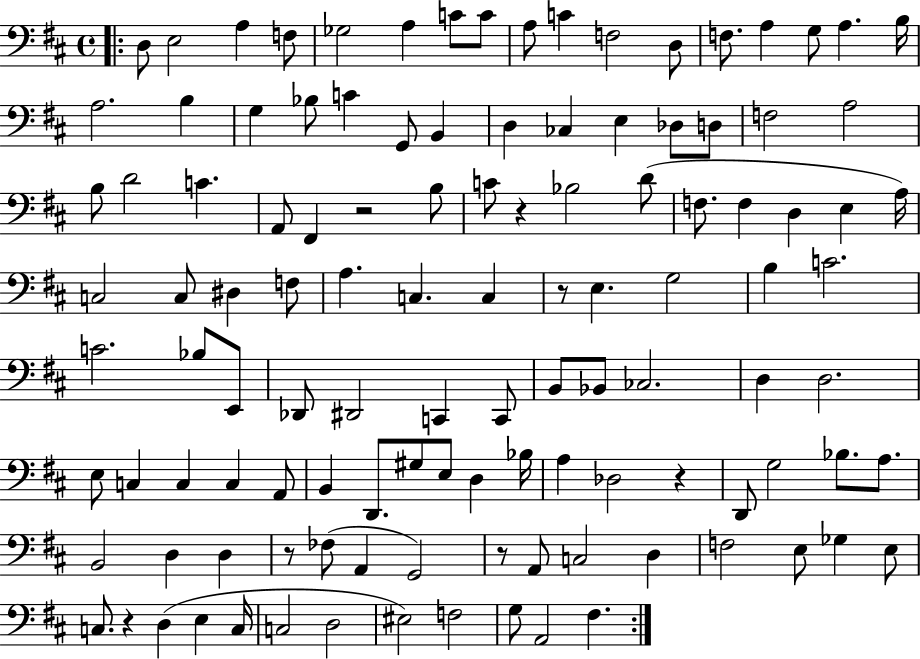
D3/e E3/h A3/q F3/e Gb3/h A3/q C4/e C4/e A3/e C4/q F3/h D3/e F3/e. A3/q G3/e A3/q. B3/s A3/h. B3/q G3/q Bb3/e C4/q G2/e B2/q D3/q Cb3/q E3/q Db3/e D3/e F3/h A3/h B3/e D4/h C4/q. A2/e F#2/q R/h B3/e C4/e R/q Bb3/h D4/e F3/e. F3/q D3/q E3/q A3/s C3/h C3/e D#3/q F3/e A3/q. C3/q. C3/q R/e E3/q. G3/h B3/q C4/h. C4/h. Bb3/e E2/e Db2/e D#2/h C2/q C2/e B2/e Bb2/e Cb3/h. D3/q D3/h. E3/e C3/q C3/q C3/q A2/e B2/q D2/e. G#3/e E3/e D3/q Bb3/s A3/q Db3/h R/q D2/e G3/h Bb3/e. A3/e. B2/h D3/q D3/q R/e Fb3/e A2/q G2/h R/e A2/e C3/h D3/q F3/h E3/e Gb3/q E3/e C3/e. R/q D3/q E3/q C3/s C3/h D3/h E#3/h F3/h G3/e A2/h F#3/q.